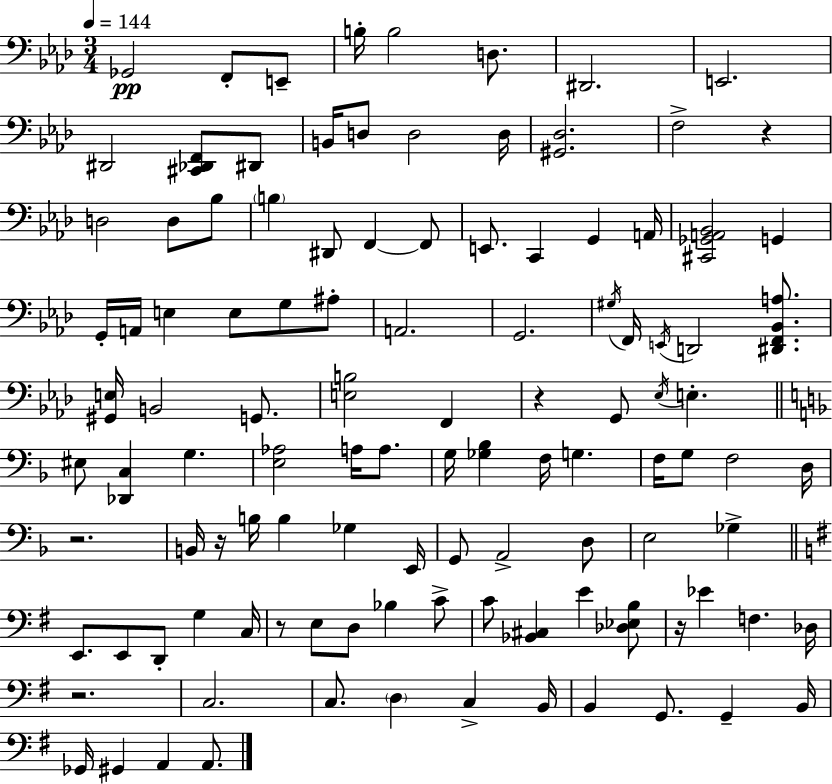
{
  \clef bass
  \numericTimeSignature
  \time 3/4
  \key f \minor
  \tempo 4 = 144
  ges,2\pp f,8-. e,8-- | b16-. b2 d8. | dis,2. | e,2. | \break dis,2 <cis, des, f,>8 dis,8 | b,16 d8 d2 d16 | <gis, des>2. | f2-> r4 | \break d2 d8 bes8 | \parenthesize b4 dis,8 f,4~ f,8 | e,8. c,4 g,4 a,16 | <cis, ges, a, bes,>2 g,4 | \break g,16-. a,16 e4 e8 g8 ais8-. | a,2. | g,2. | \acciaccatura { gis16 } f,16 \acciaccatura { e,16 } d,2 <dis, f, bes, a>8. | \break <gis, e>16 b,2 g,8. | <e b>2 f,4 | r4 g,8 \acciaccatura { ees16 } e4.-. | \bar "||" \break \key d \minor eis8 <des, c>4 g4. | <e aes>2 a16 a8. | g16 <ges bes>4 f16 g4. | f16 g8 f2 d16 | \break r2. | b,16 r16 b16 b4 ges4 e,16 | g,8 a,2-> d8 | e2 ges4-> | \break \bar "||" \break \key e \minor e,8. e,8 d,8-. g4 c16 | r8 e8 d8 bes4 c'8-> | c'8 <bes, cis>4 e'4 <des ees b>8 | r16 ees'4 f4. des16 | \break r2. | c2. | c8. \parenthesize d4 c4-> b,16 | b,4 g,8. g,4-- b,16 | \break ges,16 gis,4 a,4 a,8. | \bar "|."
}